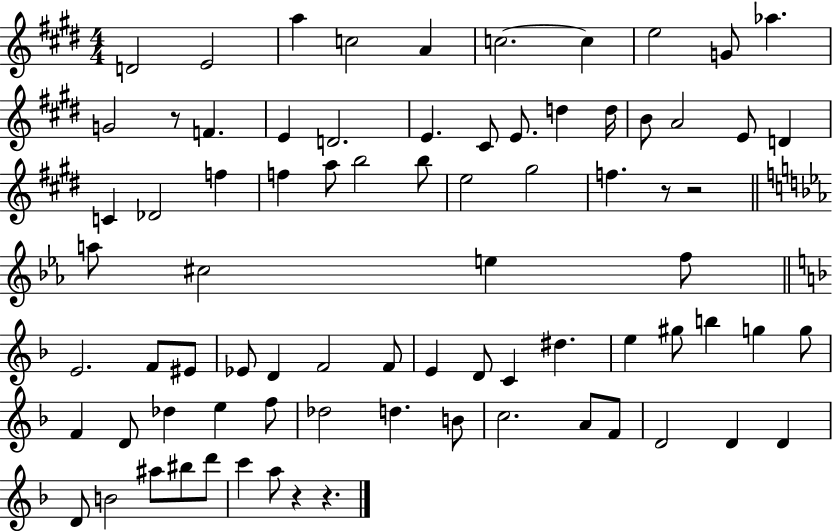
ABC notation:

X:1
T:
M:4/4
L:1/8
K:E
=D4 E4 | a2 =c4 A2 | =c6- =c2 | e4 =G _a3 |
=G4 z =F3 | E2 =D6 | E3 C E3/2 =d2 =d/2 | B A4 E =D2 |
=C2 _D4 =f2 | =f2 a b4 b | e4 g4 | =f3 z z4 ||
K:Cm
=a ^c4 =e2 f ||
K:F
E6 F ^E | _E D2 F4 F | E2 D C2 ^d3 | e2 ^g =b2 =g2 =g |
F2 D _d2 e2 f | _d4 =d3 =B | c6 A F | D4 D2 D2 |
D =B4 ^a ^b d' | c'2 a z2 z3 |]